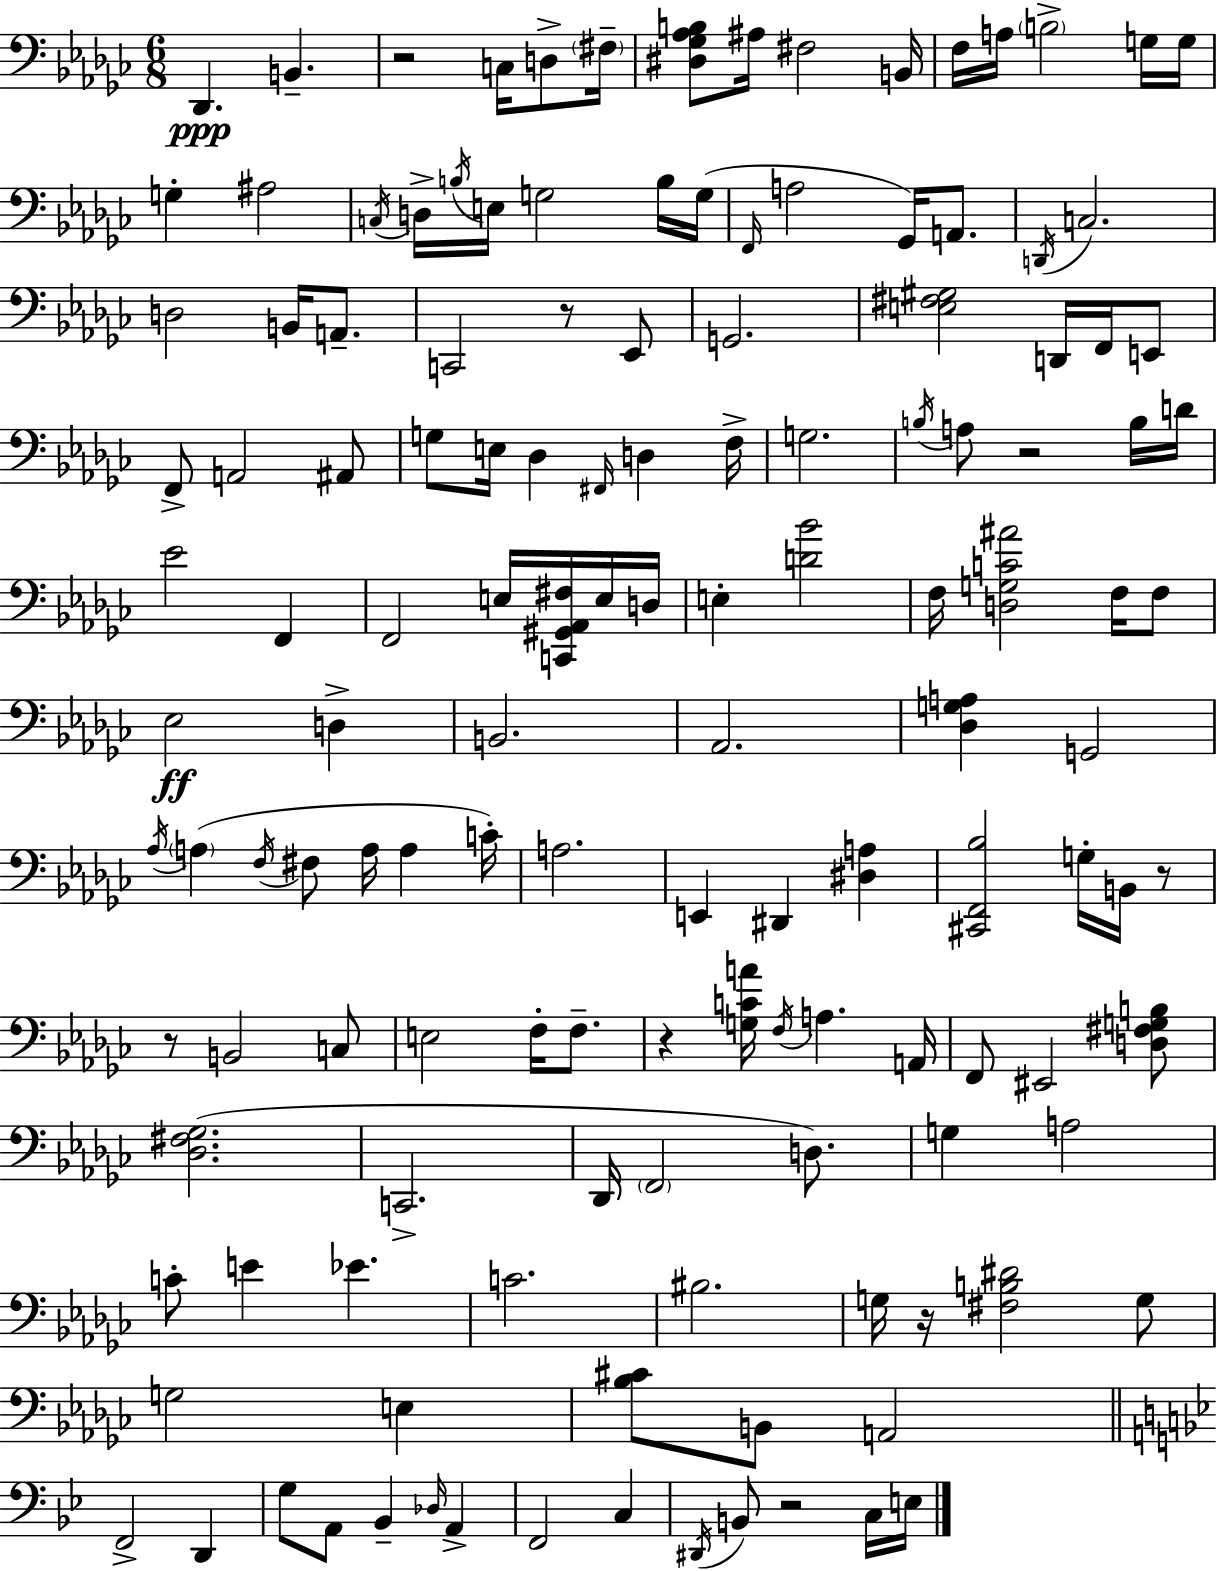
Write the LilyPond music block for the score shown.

{
  \clef bass
  \numericTimeSignature
  \time 6/8
  \key ees \minor
  des,4.\ppp b,4.-- | r2 c16 d8-> \parenthesize fis16-- | <dis ges aes b>8 ais16 fis2 b,16 | f16 a16 \parenthesize b2-> g16 g16 | \break g4-. ais2 | \acciaccatura { c16 } d16-> \acciaccatura { b16 } e16 g2 b16 g16( | \grace { f,16 } a2 ges,16) a,8. | \acciaccatura { d,16 } c2. | \break d2 b,16 a,8.-- | c,2 r8 ees,8 | g,2. | <e fis gis>2 d,16 f,16 e,8 | \break f,8-> a,2 ais,8 | g8 e16 des4 \grace { fis,16 } d4 f16-> | g2. | \acciaccatura { b16 } a8 r2 b16 d'16 | \break ees'2 f,4 | f,2 e16 <c, gis, aes, fis>16 e16 d16 | e4-. <d' bes'>2 | f16 <d g c' ais'>2 f16 f8 | \break ees2\ff d4-> | b,2. | aes,2. | <des g a>4 g,2 | \break \acciaccatura { aes16 } \parenthesize a4( \acciaccatura { f16 } fis8 a16 a4 c'16-.) | a2. | e,4 dis,4 <dis a>4 | <cis, f, bes>2 g16-. b,16 r8 | \break r8 b,2 c8 | e2 f16-. f8.-- | r4 <g c' a'>16 \acciaccatura { f16 } a4. a,16 | f,8 eis,2 <d fis g b>8 | \break <des fis ges>2.( | c,2.-> | des,16 \parenthesize f,2 d8.) | g4 a2 | \break c'8-. e'4 ees'4. | c'2. | bis2. | g16 r16 <fis b dis'>2 g8 | \break g2 e4 | <bes cis'>8 b,8 a,2 | \bar "||" \break \key g \minor f,2-> d,4 | g8 a,8 bes,4-- \grace { des16 } a,4-> | f,2 c4 | \acciaccatura { dis,16 } b,8 r2 c16 e16 | \break \bar "|."
}